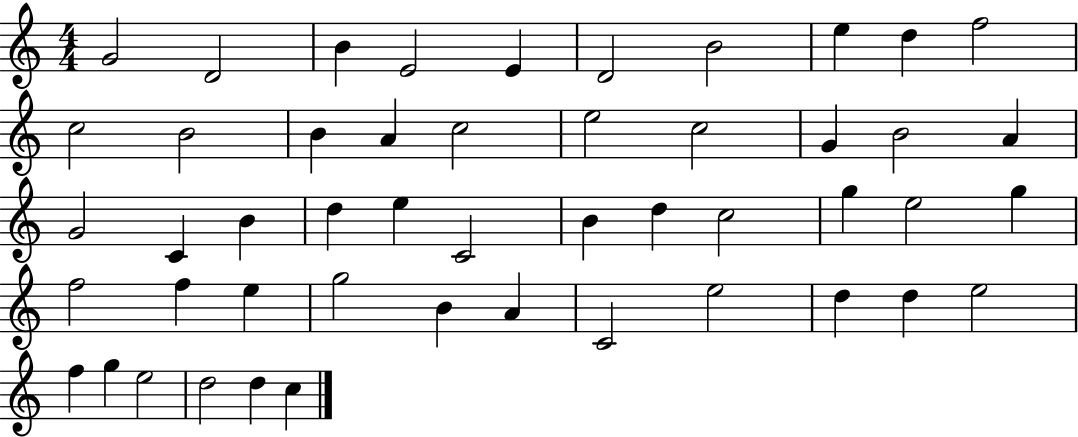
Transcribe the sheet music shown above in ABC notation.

X:1
T:
M:4/4
L:1/8
K:C
G4 D4 | B2 E4 E2 | D4 B4 | e2 d2 f4 |
c4 B4 | B2 A2 c4 | e4 c4 | G2 B4 A2 |
G4 C2 B2 | d2 e2 C4 | B2 d2 c4 | g2 e4 g2 |
f4 f2 e2 | g4 B2 A2 | C4 e4 | d2 d2 e4 |
f2 g2 e4 | d4 d2 c2 |]